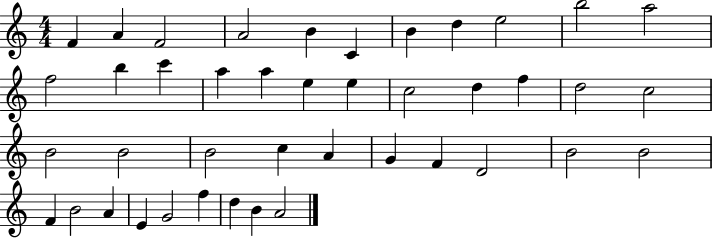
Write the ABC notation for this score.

X:1
T:
M:4/4
L:1/8
K:C
F2 A2 F4 | A4 B2 C2 | B2 d2 e4 | b4 a4 |
f4 b2 c'2 | a2 a2 e2 e2 | c4 d2 f2 | d4 c4 |
B4 B4 | B4 c2 A2 | G2 F2 D4 | B4 B4 |
F2 B4 A2 | E2 G4 f2 | d2 B2 A4 |]